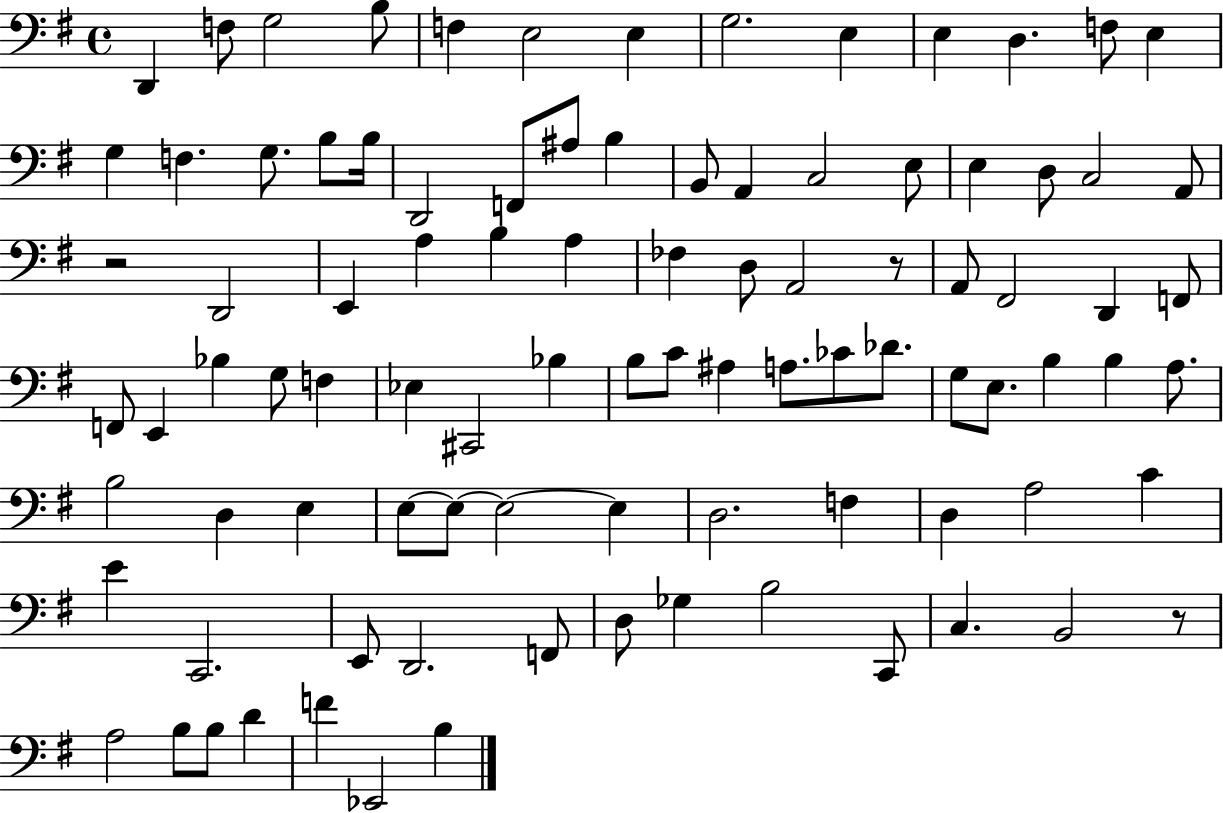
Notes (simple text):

D2/q F3/e G3/h B3/e F3/q E3/h E3/q G3/h. E3/q E3/q D3/q. F3/e E3/q G3/q F3/q. G3/e. B3/e B3/s D2/h F2/e A#3/e B3/q B2/e A2/q C3/h E3/e E3/q D3/e C3/h A2/e R/h D2/h E2/q A3/q B3/q A3/q Fb3/q D3/e A2/h R/e A2/e F#2/h D2/q F2/e F2/e E2/q Bb3/q G3/e F3/q Eb3/q C#2/h Bb3/q B3/e C4/e A#3/q A3/e. Cb4/e Db4/e. G3/e E3/e. B3/q B3/q A3/e. B3/h D3/q E3/q E3/e E3/e E3/h E3/q D3/h. F3/q D3/q A3/h C4/q E4/q C2/h. E2/e D2/h. F2/e D3/e Gb3/q B3/h C2/e C3/q. B2/h R/e A3/h B3/e B3/e D4/q F4/q Eb2/h B3/q